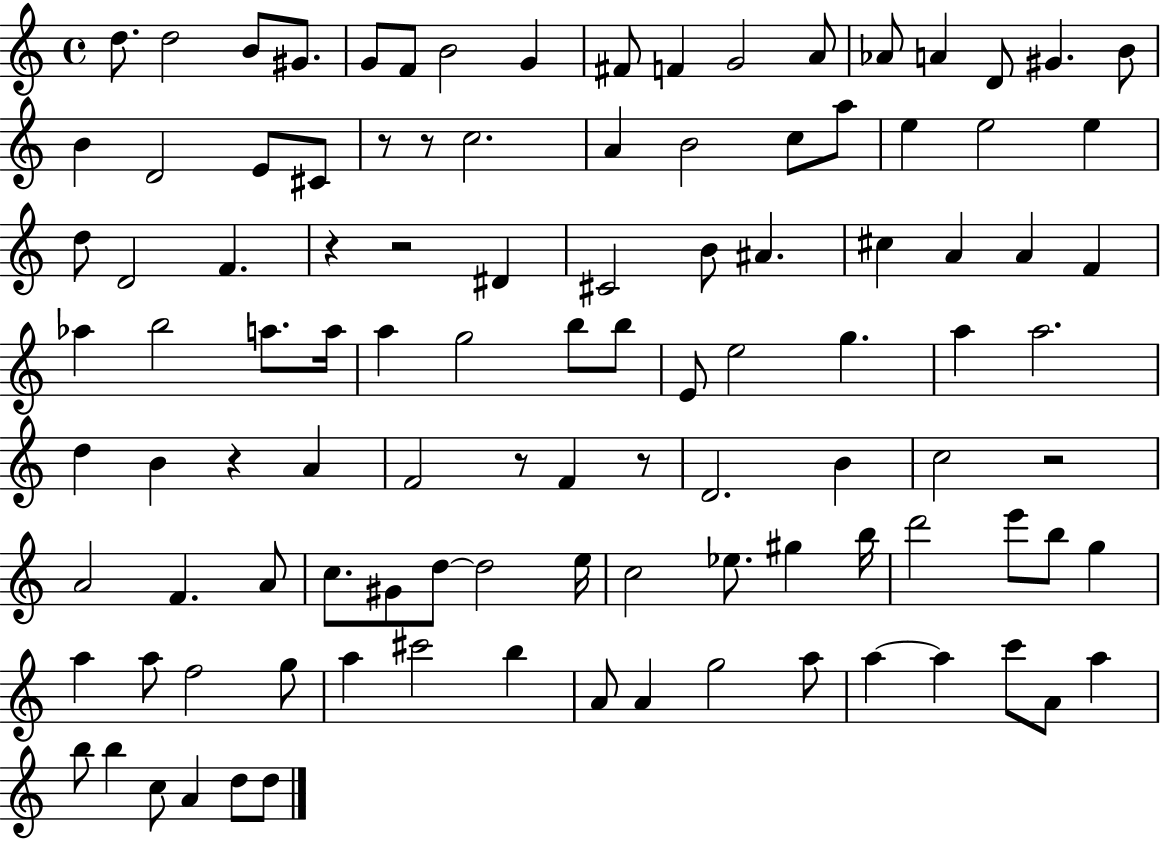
D5/e. D5/h B4/e G#4/e. G4/e F4/e B4/h G4/q F#4/e F4/q G4/h A4/e Ab4/e A4/q D4/e G#4/q. B4/e B4/q D4/h E4/e C#4/e R/e R/e C5/h. A4/q B4/h C5/e A5/e E5/q E5/h E5/q D5/e D4/h F4/q. R/q R/h D#4/q C#4/h B4/e A#4/q. C#5/q A4/q A4/q F4/q Ab5/q B5/h A5/e. A5/s A5/q G5/h B5/e B5/e E4/e E5/h G5/q. A5/q A5/h. D5/q B4/q R/q A4/q F4/h R/e F4/q R/e D4/h. B4/q C5/h R/h A4/h F4/q. A4/e C5/e. G#4/e D5/e D5/h E5/s C5/h Eb5/e. G#5/q B5/s D6/h E6/e B5/e G5/q A5/q A5/e F5/h G5/e A5/q C#6/h B5/q A4/e A4/q G5/h A5/e A5/q A5/q C6/e A4/e A5/q B5/e B5/q C5/e A4/q D5/e D5/e